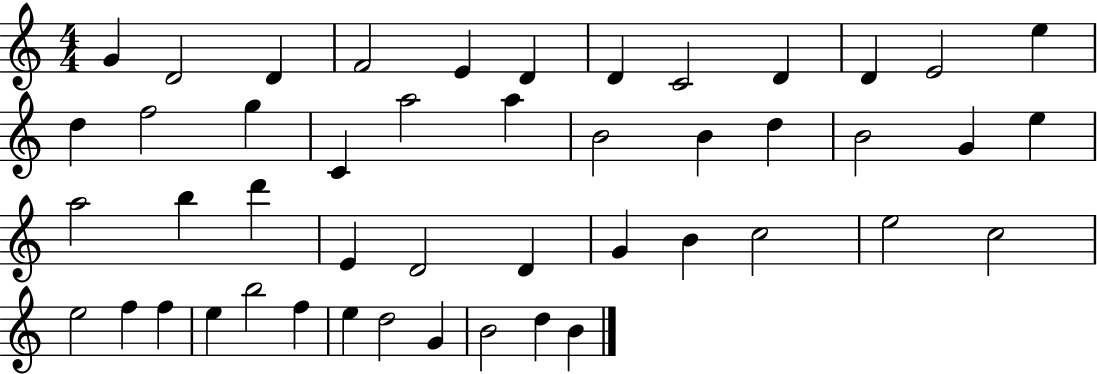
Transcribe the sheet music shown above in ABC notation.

X:1
T:
M:4/4
L:1/8
K:C
G2 D4 D2 | F4 E2 D2 | D2 C4 D2 | D2 E4 e2 |
d2 f4 g2 | C2 a4 a2 | B4 B2 d2 | B4 G2 e2 |
a4 b2 d'2 | E2 D4 D2 | G2 B2 c4 | e4 c4 |
e4 f2 f2 | e2 b4 f2 | e2 d4 G2 | B4 d2 B2 |]